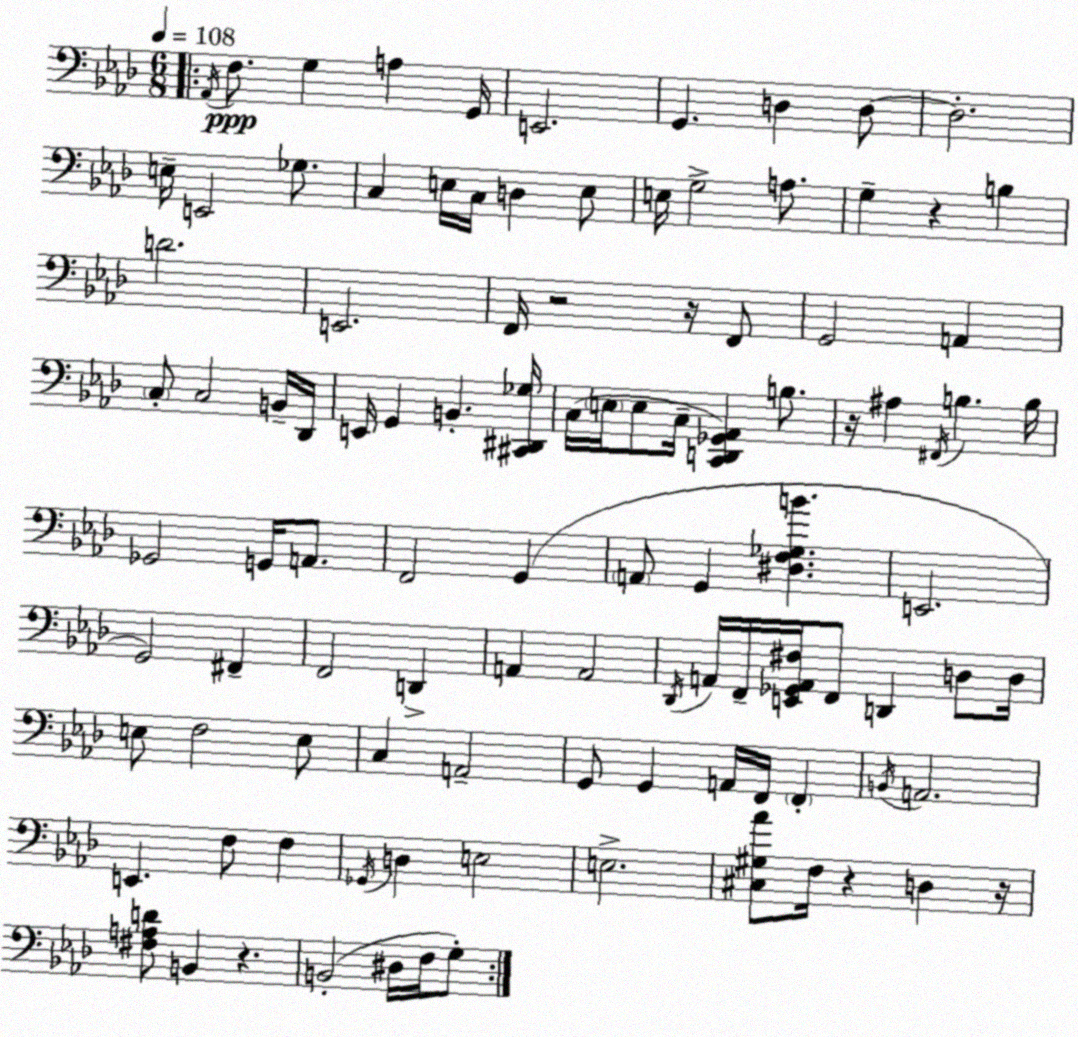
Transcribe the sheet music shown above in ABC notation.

X:1
T:
M:6/8
L:1/8
Q:1/4=108
K:Ab clef=bass
|: {/A,,/2} !ppp!F,3/2 G,2 =A,2 G,,/2 | =E,,6 | G,,3 =D,2 =D,- | .=D,6 |
!tenuto!=E,/2 =E,,4 _G,3/2 | C,2 =E,/2 C,/2 =D,2 =E, | =E,/2 !accent!G,4 =A,3/2 | !tenuto!G,2 z2 =B,2 |
=D6 | =E,,6 | F,,/2 z4 z/2 F,, | G,,4 =A,,2 |
.C, C,4 !tenuto!=B,,/2 D,,/2 | =E,,/2 G,,2 .=B,,3 [^C,,^D,,_G,]/2 | (C,/2 =E,/2 =E, !tenuto!C,/2 [C,,=D,,_G,,A,,]2) =B,3/2 | z/2 ^A,2 {/^F,,/2} =B,3 =B,/2 |
_G,,4 =G,,/2 =A,,3/2 | F,,4 (G,,2 | =A,, G,,2 [^D,F,_G,=B]3 | =E,,6 |
G,,4) !tenuto!^F,,2 | F,,4 !accent!=D,,2 | =A,,2 =A,,4 | {/D,,/2} =A,,/2 !tenuto!F,,/2 [=E,,_G,,=A,,^F,]/2 =F,, =D,,2 =D, =D,/2 |
=E, F,4 =E, | C,2 !tenuto!=A,,4 | G,, G,,2 =A,,/2 F,,/2 .F,,2 | {/=B,,/2} =A,,6 |
=E,,3 F, F,2 | {/_G,,/2} =D,2 =E,4 | !accent!=E,6 | [^C,^G,A] F,/2 z2 =D,2 z/2 |
[^F,=A,=D] =B,,2 z3 | (.=B,,4 ^D,/2 F,/2 .G,) :|